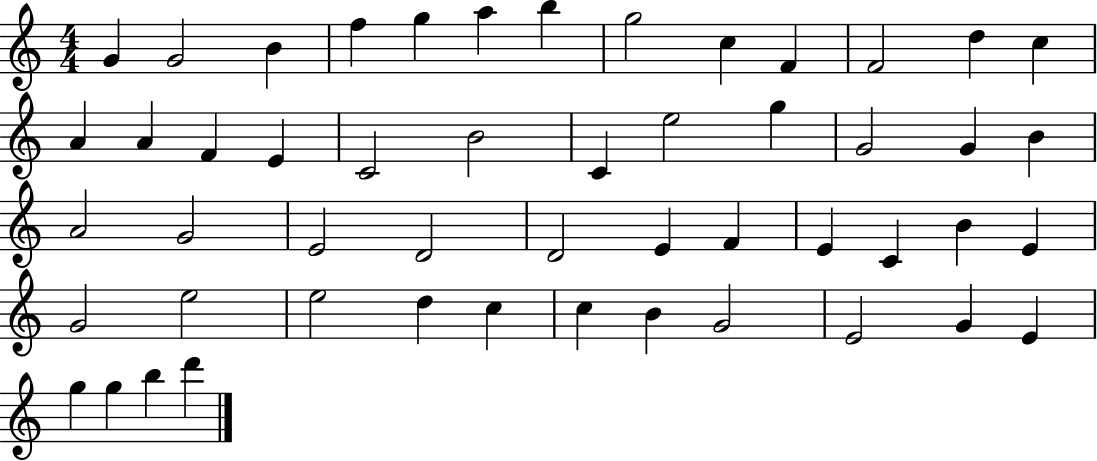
G4/q G4/h B4/q F5/q G5/q A5/q B5/q G5/h C5/q F4/q F4/h D5/q C5/q A4/q A4/q F4/q E4/q C4/h B4/h C4/q E5/h G5/q G4/h G4/q B4/q A4/h G4/h E4/h D4/h D4/h E4/q F4/q E4/q C4/q B4/q E4/q G4/h E5/h E5/h D5/q C5/q C5/q B4/q G4/h E4/h G4/q E4/q G5/q G5/q B5/q D6/q